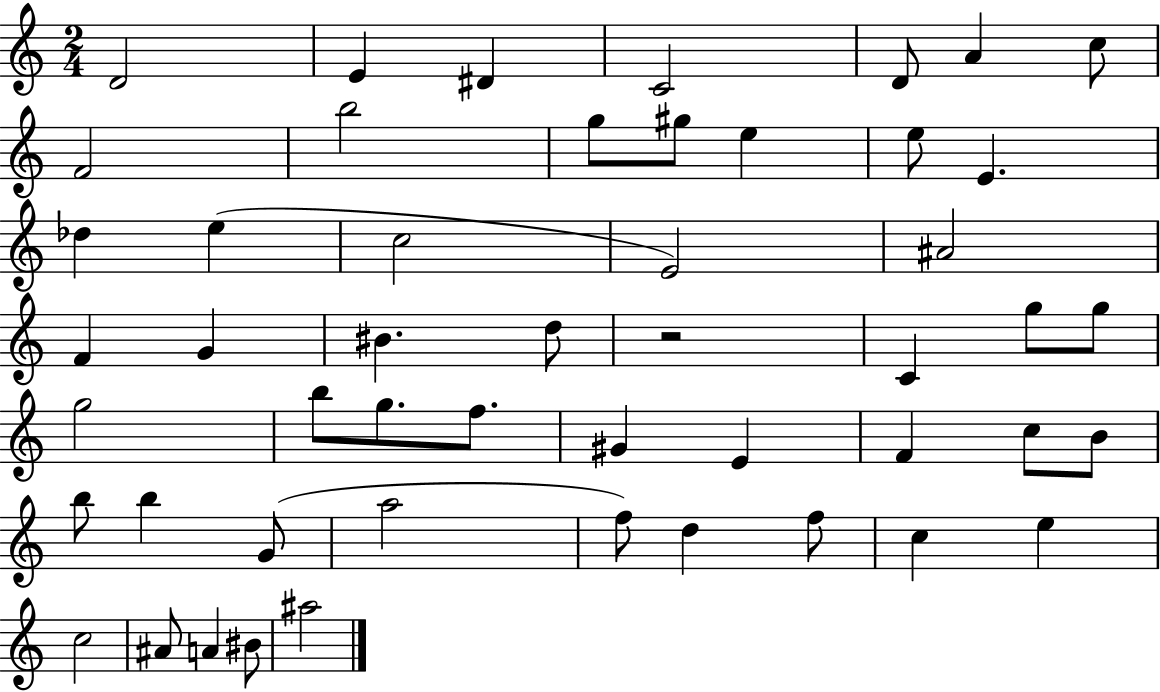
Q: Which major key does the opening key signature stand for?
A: C major